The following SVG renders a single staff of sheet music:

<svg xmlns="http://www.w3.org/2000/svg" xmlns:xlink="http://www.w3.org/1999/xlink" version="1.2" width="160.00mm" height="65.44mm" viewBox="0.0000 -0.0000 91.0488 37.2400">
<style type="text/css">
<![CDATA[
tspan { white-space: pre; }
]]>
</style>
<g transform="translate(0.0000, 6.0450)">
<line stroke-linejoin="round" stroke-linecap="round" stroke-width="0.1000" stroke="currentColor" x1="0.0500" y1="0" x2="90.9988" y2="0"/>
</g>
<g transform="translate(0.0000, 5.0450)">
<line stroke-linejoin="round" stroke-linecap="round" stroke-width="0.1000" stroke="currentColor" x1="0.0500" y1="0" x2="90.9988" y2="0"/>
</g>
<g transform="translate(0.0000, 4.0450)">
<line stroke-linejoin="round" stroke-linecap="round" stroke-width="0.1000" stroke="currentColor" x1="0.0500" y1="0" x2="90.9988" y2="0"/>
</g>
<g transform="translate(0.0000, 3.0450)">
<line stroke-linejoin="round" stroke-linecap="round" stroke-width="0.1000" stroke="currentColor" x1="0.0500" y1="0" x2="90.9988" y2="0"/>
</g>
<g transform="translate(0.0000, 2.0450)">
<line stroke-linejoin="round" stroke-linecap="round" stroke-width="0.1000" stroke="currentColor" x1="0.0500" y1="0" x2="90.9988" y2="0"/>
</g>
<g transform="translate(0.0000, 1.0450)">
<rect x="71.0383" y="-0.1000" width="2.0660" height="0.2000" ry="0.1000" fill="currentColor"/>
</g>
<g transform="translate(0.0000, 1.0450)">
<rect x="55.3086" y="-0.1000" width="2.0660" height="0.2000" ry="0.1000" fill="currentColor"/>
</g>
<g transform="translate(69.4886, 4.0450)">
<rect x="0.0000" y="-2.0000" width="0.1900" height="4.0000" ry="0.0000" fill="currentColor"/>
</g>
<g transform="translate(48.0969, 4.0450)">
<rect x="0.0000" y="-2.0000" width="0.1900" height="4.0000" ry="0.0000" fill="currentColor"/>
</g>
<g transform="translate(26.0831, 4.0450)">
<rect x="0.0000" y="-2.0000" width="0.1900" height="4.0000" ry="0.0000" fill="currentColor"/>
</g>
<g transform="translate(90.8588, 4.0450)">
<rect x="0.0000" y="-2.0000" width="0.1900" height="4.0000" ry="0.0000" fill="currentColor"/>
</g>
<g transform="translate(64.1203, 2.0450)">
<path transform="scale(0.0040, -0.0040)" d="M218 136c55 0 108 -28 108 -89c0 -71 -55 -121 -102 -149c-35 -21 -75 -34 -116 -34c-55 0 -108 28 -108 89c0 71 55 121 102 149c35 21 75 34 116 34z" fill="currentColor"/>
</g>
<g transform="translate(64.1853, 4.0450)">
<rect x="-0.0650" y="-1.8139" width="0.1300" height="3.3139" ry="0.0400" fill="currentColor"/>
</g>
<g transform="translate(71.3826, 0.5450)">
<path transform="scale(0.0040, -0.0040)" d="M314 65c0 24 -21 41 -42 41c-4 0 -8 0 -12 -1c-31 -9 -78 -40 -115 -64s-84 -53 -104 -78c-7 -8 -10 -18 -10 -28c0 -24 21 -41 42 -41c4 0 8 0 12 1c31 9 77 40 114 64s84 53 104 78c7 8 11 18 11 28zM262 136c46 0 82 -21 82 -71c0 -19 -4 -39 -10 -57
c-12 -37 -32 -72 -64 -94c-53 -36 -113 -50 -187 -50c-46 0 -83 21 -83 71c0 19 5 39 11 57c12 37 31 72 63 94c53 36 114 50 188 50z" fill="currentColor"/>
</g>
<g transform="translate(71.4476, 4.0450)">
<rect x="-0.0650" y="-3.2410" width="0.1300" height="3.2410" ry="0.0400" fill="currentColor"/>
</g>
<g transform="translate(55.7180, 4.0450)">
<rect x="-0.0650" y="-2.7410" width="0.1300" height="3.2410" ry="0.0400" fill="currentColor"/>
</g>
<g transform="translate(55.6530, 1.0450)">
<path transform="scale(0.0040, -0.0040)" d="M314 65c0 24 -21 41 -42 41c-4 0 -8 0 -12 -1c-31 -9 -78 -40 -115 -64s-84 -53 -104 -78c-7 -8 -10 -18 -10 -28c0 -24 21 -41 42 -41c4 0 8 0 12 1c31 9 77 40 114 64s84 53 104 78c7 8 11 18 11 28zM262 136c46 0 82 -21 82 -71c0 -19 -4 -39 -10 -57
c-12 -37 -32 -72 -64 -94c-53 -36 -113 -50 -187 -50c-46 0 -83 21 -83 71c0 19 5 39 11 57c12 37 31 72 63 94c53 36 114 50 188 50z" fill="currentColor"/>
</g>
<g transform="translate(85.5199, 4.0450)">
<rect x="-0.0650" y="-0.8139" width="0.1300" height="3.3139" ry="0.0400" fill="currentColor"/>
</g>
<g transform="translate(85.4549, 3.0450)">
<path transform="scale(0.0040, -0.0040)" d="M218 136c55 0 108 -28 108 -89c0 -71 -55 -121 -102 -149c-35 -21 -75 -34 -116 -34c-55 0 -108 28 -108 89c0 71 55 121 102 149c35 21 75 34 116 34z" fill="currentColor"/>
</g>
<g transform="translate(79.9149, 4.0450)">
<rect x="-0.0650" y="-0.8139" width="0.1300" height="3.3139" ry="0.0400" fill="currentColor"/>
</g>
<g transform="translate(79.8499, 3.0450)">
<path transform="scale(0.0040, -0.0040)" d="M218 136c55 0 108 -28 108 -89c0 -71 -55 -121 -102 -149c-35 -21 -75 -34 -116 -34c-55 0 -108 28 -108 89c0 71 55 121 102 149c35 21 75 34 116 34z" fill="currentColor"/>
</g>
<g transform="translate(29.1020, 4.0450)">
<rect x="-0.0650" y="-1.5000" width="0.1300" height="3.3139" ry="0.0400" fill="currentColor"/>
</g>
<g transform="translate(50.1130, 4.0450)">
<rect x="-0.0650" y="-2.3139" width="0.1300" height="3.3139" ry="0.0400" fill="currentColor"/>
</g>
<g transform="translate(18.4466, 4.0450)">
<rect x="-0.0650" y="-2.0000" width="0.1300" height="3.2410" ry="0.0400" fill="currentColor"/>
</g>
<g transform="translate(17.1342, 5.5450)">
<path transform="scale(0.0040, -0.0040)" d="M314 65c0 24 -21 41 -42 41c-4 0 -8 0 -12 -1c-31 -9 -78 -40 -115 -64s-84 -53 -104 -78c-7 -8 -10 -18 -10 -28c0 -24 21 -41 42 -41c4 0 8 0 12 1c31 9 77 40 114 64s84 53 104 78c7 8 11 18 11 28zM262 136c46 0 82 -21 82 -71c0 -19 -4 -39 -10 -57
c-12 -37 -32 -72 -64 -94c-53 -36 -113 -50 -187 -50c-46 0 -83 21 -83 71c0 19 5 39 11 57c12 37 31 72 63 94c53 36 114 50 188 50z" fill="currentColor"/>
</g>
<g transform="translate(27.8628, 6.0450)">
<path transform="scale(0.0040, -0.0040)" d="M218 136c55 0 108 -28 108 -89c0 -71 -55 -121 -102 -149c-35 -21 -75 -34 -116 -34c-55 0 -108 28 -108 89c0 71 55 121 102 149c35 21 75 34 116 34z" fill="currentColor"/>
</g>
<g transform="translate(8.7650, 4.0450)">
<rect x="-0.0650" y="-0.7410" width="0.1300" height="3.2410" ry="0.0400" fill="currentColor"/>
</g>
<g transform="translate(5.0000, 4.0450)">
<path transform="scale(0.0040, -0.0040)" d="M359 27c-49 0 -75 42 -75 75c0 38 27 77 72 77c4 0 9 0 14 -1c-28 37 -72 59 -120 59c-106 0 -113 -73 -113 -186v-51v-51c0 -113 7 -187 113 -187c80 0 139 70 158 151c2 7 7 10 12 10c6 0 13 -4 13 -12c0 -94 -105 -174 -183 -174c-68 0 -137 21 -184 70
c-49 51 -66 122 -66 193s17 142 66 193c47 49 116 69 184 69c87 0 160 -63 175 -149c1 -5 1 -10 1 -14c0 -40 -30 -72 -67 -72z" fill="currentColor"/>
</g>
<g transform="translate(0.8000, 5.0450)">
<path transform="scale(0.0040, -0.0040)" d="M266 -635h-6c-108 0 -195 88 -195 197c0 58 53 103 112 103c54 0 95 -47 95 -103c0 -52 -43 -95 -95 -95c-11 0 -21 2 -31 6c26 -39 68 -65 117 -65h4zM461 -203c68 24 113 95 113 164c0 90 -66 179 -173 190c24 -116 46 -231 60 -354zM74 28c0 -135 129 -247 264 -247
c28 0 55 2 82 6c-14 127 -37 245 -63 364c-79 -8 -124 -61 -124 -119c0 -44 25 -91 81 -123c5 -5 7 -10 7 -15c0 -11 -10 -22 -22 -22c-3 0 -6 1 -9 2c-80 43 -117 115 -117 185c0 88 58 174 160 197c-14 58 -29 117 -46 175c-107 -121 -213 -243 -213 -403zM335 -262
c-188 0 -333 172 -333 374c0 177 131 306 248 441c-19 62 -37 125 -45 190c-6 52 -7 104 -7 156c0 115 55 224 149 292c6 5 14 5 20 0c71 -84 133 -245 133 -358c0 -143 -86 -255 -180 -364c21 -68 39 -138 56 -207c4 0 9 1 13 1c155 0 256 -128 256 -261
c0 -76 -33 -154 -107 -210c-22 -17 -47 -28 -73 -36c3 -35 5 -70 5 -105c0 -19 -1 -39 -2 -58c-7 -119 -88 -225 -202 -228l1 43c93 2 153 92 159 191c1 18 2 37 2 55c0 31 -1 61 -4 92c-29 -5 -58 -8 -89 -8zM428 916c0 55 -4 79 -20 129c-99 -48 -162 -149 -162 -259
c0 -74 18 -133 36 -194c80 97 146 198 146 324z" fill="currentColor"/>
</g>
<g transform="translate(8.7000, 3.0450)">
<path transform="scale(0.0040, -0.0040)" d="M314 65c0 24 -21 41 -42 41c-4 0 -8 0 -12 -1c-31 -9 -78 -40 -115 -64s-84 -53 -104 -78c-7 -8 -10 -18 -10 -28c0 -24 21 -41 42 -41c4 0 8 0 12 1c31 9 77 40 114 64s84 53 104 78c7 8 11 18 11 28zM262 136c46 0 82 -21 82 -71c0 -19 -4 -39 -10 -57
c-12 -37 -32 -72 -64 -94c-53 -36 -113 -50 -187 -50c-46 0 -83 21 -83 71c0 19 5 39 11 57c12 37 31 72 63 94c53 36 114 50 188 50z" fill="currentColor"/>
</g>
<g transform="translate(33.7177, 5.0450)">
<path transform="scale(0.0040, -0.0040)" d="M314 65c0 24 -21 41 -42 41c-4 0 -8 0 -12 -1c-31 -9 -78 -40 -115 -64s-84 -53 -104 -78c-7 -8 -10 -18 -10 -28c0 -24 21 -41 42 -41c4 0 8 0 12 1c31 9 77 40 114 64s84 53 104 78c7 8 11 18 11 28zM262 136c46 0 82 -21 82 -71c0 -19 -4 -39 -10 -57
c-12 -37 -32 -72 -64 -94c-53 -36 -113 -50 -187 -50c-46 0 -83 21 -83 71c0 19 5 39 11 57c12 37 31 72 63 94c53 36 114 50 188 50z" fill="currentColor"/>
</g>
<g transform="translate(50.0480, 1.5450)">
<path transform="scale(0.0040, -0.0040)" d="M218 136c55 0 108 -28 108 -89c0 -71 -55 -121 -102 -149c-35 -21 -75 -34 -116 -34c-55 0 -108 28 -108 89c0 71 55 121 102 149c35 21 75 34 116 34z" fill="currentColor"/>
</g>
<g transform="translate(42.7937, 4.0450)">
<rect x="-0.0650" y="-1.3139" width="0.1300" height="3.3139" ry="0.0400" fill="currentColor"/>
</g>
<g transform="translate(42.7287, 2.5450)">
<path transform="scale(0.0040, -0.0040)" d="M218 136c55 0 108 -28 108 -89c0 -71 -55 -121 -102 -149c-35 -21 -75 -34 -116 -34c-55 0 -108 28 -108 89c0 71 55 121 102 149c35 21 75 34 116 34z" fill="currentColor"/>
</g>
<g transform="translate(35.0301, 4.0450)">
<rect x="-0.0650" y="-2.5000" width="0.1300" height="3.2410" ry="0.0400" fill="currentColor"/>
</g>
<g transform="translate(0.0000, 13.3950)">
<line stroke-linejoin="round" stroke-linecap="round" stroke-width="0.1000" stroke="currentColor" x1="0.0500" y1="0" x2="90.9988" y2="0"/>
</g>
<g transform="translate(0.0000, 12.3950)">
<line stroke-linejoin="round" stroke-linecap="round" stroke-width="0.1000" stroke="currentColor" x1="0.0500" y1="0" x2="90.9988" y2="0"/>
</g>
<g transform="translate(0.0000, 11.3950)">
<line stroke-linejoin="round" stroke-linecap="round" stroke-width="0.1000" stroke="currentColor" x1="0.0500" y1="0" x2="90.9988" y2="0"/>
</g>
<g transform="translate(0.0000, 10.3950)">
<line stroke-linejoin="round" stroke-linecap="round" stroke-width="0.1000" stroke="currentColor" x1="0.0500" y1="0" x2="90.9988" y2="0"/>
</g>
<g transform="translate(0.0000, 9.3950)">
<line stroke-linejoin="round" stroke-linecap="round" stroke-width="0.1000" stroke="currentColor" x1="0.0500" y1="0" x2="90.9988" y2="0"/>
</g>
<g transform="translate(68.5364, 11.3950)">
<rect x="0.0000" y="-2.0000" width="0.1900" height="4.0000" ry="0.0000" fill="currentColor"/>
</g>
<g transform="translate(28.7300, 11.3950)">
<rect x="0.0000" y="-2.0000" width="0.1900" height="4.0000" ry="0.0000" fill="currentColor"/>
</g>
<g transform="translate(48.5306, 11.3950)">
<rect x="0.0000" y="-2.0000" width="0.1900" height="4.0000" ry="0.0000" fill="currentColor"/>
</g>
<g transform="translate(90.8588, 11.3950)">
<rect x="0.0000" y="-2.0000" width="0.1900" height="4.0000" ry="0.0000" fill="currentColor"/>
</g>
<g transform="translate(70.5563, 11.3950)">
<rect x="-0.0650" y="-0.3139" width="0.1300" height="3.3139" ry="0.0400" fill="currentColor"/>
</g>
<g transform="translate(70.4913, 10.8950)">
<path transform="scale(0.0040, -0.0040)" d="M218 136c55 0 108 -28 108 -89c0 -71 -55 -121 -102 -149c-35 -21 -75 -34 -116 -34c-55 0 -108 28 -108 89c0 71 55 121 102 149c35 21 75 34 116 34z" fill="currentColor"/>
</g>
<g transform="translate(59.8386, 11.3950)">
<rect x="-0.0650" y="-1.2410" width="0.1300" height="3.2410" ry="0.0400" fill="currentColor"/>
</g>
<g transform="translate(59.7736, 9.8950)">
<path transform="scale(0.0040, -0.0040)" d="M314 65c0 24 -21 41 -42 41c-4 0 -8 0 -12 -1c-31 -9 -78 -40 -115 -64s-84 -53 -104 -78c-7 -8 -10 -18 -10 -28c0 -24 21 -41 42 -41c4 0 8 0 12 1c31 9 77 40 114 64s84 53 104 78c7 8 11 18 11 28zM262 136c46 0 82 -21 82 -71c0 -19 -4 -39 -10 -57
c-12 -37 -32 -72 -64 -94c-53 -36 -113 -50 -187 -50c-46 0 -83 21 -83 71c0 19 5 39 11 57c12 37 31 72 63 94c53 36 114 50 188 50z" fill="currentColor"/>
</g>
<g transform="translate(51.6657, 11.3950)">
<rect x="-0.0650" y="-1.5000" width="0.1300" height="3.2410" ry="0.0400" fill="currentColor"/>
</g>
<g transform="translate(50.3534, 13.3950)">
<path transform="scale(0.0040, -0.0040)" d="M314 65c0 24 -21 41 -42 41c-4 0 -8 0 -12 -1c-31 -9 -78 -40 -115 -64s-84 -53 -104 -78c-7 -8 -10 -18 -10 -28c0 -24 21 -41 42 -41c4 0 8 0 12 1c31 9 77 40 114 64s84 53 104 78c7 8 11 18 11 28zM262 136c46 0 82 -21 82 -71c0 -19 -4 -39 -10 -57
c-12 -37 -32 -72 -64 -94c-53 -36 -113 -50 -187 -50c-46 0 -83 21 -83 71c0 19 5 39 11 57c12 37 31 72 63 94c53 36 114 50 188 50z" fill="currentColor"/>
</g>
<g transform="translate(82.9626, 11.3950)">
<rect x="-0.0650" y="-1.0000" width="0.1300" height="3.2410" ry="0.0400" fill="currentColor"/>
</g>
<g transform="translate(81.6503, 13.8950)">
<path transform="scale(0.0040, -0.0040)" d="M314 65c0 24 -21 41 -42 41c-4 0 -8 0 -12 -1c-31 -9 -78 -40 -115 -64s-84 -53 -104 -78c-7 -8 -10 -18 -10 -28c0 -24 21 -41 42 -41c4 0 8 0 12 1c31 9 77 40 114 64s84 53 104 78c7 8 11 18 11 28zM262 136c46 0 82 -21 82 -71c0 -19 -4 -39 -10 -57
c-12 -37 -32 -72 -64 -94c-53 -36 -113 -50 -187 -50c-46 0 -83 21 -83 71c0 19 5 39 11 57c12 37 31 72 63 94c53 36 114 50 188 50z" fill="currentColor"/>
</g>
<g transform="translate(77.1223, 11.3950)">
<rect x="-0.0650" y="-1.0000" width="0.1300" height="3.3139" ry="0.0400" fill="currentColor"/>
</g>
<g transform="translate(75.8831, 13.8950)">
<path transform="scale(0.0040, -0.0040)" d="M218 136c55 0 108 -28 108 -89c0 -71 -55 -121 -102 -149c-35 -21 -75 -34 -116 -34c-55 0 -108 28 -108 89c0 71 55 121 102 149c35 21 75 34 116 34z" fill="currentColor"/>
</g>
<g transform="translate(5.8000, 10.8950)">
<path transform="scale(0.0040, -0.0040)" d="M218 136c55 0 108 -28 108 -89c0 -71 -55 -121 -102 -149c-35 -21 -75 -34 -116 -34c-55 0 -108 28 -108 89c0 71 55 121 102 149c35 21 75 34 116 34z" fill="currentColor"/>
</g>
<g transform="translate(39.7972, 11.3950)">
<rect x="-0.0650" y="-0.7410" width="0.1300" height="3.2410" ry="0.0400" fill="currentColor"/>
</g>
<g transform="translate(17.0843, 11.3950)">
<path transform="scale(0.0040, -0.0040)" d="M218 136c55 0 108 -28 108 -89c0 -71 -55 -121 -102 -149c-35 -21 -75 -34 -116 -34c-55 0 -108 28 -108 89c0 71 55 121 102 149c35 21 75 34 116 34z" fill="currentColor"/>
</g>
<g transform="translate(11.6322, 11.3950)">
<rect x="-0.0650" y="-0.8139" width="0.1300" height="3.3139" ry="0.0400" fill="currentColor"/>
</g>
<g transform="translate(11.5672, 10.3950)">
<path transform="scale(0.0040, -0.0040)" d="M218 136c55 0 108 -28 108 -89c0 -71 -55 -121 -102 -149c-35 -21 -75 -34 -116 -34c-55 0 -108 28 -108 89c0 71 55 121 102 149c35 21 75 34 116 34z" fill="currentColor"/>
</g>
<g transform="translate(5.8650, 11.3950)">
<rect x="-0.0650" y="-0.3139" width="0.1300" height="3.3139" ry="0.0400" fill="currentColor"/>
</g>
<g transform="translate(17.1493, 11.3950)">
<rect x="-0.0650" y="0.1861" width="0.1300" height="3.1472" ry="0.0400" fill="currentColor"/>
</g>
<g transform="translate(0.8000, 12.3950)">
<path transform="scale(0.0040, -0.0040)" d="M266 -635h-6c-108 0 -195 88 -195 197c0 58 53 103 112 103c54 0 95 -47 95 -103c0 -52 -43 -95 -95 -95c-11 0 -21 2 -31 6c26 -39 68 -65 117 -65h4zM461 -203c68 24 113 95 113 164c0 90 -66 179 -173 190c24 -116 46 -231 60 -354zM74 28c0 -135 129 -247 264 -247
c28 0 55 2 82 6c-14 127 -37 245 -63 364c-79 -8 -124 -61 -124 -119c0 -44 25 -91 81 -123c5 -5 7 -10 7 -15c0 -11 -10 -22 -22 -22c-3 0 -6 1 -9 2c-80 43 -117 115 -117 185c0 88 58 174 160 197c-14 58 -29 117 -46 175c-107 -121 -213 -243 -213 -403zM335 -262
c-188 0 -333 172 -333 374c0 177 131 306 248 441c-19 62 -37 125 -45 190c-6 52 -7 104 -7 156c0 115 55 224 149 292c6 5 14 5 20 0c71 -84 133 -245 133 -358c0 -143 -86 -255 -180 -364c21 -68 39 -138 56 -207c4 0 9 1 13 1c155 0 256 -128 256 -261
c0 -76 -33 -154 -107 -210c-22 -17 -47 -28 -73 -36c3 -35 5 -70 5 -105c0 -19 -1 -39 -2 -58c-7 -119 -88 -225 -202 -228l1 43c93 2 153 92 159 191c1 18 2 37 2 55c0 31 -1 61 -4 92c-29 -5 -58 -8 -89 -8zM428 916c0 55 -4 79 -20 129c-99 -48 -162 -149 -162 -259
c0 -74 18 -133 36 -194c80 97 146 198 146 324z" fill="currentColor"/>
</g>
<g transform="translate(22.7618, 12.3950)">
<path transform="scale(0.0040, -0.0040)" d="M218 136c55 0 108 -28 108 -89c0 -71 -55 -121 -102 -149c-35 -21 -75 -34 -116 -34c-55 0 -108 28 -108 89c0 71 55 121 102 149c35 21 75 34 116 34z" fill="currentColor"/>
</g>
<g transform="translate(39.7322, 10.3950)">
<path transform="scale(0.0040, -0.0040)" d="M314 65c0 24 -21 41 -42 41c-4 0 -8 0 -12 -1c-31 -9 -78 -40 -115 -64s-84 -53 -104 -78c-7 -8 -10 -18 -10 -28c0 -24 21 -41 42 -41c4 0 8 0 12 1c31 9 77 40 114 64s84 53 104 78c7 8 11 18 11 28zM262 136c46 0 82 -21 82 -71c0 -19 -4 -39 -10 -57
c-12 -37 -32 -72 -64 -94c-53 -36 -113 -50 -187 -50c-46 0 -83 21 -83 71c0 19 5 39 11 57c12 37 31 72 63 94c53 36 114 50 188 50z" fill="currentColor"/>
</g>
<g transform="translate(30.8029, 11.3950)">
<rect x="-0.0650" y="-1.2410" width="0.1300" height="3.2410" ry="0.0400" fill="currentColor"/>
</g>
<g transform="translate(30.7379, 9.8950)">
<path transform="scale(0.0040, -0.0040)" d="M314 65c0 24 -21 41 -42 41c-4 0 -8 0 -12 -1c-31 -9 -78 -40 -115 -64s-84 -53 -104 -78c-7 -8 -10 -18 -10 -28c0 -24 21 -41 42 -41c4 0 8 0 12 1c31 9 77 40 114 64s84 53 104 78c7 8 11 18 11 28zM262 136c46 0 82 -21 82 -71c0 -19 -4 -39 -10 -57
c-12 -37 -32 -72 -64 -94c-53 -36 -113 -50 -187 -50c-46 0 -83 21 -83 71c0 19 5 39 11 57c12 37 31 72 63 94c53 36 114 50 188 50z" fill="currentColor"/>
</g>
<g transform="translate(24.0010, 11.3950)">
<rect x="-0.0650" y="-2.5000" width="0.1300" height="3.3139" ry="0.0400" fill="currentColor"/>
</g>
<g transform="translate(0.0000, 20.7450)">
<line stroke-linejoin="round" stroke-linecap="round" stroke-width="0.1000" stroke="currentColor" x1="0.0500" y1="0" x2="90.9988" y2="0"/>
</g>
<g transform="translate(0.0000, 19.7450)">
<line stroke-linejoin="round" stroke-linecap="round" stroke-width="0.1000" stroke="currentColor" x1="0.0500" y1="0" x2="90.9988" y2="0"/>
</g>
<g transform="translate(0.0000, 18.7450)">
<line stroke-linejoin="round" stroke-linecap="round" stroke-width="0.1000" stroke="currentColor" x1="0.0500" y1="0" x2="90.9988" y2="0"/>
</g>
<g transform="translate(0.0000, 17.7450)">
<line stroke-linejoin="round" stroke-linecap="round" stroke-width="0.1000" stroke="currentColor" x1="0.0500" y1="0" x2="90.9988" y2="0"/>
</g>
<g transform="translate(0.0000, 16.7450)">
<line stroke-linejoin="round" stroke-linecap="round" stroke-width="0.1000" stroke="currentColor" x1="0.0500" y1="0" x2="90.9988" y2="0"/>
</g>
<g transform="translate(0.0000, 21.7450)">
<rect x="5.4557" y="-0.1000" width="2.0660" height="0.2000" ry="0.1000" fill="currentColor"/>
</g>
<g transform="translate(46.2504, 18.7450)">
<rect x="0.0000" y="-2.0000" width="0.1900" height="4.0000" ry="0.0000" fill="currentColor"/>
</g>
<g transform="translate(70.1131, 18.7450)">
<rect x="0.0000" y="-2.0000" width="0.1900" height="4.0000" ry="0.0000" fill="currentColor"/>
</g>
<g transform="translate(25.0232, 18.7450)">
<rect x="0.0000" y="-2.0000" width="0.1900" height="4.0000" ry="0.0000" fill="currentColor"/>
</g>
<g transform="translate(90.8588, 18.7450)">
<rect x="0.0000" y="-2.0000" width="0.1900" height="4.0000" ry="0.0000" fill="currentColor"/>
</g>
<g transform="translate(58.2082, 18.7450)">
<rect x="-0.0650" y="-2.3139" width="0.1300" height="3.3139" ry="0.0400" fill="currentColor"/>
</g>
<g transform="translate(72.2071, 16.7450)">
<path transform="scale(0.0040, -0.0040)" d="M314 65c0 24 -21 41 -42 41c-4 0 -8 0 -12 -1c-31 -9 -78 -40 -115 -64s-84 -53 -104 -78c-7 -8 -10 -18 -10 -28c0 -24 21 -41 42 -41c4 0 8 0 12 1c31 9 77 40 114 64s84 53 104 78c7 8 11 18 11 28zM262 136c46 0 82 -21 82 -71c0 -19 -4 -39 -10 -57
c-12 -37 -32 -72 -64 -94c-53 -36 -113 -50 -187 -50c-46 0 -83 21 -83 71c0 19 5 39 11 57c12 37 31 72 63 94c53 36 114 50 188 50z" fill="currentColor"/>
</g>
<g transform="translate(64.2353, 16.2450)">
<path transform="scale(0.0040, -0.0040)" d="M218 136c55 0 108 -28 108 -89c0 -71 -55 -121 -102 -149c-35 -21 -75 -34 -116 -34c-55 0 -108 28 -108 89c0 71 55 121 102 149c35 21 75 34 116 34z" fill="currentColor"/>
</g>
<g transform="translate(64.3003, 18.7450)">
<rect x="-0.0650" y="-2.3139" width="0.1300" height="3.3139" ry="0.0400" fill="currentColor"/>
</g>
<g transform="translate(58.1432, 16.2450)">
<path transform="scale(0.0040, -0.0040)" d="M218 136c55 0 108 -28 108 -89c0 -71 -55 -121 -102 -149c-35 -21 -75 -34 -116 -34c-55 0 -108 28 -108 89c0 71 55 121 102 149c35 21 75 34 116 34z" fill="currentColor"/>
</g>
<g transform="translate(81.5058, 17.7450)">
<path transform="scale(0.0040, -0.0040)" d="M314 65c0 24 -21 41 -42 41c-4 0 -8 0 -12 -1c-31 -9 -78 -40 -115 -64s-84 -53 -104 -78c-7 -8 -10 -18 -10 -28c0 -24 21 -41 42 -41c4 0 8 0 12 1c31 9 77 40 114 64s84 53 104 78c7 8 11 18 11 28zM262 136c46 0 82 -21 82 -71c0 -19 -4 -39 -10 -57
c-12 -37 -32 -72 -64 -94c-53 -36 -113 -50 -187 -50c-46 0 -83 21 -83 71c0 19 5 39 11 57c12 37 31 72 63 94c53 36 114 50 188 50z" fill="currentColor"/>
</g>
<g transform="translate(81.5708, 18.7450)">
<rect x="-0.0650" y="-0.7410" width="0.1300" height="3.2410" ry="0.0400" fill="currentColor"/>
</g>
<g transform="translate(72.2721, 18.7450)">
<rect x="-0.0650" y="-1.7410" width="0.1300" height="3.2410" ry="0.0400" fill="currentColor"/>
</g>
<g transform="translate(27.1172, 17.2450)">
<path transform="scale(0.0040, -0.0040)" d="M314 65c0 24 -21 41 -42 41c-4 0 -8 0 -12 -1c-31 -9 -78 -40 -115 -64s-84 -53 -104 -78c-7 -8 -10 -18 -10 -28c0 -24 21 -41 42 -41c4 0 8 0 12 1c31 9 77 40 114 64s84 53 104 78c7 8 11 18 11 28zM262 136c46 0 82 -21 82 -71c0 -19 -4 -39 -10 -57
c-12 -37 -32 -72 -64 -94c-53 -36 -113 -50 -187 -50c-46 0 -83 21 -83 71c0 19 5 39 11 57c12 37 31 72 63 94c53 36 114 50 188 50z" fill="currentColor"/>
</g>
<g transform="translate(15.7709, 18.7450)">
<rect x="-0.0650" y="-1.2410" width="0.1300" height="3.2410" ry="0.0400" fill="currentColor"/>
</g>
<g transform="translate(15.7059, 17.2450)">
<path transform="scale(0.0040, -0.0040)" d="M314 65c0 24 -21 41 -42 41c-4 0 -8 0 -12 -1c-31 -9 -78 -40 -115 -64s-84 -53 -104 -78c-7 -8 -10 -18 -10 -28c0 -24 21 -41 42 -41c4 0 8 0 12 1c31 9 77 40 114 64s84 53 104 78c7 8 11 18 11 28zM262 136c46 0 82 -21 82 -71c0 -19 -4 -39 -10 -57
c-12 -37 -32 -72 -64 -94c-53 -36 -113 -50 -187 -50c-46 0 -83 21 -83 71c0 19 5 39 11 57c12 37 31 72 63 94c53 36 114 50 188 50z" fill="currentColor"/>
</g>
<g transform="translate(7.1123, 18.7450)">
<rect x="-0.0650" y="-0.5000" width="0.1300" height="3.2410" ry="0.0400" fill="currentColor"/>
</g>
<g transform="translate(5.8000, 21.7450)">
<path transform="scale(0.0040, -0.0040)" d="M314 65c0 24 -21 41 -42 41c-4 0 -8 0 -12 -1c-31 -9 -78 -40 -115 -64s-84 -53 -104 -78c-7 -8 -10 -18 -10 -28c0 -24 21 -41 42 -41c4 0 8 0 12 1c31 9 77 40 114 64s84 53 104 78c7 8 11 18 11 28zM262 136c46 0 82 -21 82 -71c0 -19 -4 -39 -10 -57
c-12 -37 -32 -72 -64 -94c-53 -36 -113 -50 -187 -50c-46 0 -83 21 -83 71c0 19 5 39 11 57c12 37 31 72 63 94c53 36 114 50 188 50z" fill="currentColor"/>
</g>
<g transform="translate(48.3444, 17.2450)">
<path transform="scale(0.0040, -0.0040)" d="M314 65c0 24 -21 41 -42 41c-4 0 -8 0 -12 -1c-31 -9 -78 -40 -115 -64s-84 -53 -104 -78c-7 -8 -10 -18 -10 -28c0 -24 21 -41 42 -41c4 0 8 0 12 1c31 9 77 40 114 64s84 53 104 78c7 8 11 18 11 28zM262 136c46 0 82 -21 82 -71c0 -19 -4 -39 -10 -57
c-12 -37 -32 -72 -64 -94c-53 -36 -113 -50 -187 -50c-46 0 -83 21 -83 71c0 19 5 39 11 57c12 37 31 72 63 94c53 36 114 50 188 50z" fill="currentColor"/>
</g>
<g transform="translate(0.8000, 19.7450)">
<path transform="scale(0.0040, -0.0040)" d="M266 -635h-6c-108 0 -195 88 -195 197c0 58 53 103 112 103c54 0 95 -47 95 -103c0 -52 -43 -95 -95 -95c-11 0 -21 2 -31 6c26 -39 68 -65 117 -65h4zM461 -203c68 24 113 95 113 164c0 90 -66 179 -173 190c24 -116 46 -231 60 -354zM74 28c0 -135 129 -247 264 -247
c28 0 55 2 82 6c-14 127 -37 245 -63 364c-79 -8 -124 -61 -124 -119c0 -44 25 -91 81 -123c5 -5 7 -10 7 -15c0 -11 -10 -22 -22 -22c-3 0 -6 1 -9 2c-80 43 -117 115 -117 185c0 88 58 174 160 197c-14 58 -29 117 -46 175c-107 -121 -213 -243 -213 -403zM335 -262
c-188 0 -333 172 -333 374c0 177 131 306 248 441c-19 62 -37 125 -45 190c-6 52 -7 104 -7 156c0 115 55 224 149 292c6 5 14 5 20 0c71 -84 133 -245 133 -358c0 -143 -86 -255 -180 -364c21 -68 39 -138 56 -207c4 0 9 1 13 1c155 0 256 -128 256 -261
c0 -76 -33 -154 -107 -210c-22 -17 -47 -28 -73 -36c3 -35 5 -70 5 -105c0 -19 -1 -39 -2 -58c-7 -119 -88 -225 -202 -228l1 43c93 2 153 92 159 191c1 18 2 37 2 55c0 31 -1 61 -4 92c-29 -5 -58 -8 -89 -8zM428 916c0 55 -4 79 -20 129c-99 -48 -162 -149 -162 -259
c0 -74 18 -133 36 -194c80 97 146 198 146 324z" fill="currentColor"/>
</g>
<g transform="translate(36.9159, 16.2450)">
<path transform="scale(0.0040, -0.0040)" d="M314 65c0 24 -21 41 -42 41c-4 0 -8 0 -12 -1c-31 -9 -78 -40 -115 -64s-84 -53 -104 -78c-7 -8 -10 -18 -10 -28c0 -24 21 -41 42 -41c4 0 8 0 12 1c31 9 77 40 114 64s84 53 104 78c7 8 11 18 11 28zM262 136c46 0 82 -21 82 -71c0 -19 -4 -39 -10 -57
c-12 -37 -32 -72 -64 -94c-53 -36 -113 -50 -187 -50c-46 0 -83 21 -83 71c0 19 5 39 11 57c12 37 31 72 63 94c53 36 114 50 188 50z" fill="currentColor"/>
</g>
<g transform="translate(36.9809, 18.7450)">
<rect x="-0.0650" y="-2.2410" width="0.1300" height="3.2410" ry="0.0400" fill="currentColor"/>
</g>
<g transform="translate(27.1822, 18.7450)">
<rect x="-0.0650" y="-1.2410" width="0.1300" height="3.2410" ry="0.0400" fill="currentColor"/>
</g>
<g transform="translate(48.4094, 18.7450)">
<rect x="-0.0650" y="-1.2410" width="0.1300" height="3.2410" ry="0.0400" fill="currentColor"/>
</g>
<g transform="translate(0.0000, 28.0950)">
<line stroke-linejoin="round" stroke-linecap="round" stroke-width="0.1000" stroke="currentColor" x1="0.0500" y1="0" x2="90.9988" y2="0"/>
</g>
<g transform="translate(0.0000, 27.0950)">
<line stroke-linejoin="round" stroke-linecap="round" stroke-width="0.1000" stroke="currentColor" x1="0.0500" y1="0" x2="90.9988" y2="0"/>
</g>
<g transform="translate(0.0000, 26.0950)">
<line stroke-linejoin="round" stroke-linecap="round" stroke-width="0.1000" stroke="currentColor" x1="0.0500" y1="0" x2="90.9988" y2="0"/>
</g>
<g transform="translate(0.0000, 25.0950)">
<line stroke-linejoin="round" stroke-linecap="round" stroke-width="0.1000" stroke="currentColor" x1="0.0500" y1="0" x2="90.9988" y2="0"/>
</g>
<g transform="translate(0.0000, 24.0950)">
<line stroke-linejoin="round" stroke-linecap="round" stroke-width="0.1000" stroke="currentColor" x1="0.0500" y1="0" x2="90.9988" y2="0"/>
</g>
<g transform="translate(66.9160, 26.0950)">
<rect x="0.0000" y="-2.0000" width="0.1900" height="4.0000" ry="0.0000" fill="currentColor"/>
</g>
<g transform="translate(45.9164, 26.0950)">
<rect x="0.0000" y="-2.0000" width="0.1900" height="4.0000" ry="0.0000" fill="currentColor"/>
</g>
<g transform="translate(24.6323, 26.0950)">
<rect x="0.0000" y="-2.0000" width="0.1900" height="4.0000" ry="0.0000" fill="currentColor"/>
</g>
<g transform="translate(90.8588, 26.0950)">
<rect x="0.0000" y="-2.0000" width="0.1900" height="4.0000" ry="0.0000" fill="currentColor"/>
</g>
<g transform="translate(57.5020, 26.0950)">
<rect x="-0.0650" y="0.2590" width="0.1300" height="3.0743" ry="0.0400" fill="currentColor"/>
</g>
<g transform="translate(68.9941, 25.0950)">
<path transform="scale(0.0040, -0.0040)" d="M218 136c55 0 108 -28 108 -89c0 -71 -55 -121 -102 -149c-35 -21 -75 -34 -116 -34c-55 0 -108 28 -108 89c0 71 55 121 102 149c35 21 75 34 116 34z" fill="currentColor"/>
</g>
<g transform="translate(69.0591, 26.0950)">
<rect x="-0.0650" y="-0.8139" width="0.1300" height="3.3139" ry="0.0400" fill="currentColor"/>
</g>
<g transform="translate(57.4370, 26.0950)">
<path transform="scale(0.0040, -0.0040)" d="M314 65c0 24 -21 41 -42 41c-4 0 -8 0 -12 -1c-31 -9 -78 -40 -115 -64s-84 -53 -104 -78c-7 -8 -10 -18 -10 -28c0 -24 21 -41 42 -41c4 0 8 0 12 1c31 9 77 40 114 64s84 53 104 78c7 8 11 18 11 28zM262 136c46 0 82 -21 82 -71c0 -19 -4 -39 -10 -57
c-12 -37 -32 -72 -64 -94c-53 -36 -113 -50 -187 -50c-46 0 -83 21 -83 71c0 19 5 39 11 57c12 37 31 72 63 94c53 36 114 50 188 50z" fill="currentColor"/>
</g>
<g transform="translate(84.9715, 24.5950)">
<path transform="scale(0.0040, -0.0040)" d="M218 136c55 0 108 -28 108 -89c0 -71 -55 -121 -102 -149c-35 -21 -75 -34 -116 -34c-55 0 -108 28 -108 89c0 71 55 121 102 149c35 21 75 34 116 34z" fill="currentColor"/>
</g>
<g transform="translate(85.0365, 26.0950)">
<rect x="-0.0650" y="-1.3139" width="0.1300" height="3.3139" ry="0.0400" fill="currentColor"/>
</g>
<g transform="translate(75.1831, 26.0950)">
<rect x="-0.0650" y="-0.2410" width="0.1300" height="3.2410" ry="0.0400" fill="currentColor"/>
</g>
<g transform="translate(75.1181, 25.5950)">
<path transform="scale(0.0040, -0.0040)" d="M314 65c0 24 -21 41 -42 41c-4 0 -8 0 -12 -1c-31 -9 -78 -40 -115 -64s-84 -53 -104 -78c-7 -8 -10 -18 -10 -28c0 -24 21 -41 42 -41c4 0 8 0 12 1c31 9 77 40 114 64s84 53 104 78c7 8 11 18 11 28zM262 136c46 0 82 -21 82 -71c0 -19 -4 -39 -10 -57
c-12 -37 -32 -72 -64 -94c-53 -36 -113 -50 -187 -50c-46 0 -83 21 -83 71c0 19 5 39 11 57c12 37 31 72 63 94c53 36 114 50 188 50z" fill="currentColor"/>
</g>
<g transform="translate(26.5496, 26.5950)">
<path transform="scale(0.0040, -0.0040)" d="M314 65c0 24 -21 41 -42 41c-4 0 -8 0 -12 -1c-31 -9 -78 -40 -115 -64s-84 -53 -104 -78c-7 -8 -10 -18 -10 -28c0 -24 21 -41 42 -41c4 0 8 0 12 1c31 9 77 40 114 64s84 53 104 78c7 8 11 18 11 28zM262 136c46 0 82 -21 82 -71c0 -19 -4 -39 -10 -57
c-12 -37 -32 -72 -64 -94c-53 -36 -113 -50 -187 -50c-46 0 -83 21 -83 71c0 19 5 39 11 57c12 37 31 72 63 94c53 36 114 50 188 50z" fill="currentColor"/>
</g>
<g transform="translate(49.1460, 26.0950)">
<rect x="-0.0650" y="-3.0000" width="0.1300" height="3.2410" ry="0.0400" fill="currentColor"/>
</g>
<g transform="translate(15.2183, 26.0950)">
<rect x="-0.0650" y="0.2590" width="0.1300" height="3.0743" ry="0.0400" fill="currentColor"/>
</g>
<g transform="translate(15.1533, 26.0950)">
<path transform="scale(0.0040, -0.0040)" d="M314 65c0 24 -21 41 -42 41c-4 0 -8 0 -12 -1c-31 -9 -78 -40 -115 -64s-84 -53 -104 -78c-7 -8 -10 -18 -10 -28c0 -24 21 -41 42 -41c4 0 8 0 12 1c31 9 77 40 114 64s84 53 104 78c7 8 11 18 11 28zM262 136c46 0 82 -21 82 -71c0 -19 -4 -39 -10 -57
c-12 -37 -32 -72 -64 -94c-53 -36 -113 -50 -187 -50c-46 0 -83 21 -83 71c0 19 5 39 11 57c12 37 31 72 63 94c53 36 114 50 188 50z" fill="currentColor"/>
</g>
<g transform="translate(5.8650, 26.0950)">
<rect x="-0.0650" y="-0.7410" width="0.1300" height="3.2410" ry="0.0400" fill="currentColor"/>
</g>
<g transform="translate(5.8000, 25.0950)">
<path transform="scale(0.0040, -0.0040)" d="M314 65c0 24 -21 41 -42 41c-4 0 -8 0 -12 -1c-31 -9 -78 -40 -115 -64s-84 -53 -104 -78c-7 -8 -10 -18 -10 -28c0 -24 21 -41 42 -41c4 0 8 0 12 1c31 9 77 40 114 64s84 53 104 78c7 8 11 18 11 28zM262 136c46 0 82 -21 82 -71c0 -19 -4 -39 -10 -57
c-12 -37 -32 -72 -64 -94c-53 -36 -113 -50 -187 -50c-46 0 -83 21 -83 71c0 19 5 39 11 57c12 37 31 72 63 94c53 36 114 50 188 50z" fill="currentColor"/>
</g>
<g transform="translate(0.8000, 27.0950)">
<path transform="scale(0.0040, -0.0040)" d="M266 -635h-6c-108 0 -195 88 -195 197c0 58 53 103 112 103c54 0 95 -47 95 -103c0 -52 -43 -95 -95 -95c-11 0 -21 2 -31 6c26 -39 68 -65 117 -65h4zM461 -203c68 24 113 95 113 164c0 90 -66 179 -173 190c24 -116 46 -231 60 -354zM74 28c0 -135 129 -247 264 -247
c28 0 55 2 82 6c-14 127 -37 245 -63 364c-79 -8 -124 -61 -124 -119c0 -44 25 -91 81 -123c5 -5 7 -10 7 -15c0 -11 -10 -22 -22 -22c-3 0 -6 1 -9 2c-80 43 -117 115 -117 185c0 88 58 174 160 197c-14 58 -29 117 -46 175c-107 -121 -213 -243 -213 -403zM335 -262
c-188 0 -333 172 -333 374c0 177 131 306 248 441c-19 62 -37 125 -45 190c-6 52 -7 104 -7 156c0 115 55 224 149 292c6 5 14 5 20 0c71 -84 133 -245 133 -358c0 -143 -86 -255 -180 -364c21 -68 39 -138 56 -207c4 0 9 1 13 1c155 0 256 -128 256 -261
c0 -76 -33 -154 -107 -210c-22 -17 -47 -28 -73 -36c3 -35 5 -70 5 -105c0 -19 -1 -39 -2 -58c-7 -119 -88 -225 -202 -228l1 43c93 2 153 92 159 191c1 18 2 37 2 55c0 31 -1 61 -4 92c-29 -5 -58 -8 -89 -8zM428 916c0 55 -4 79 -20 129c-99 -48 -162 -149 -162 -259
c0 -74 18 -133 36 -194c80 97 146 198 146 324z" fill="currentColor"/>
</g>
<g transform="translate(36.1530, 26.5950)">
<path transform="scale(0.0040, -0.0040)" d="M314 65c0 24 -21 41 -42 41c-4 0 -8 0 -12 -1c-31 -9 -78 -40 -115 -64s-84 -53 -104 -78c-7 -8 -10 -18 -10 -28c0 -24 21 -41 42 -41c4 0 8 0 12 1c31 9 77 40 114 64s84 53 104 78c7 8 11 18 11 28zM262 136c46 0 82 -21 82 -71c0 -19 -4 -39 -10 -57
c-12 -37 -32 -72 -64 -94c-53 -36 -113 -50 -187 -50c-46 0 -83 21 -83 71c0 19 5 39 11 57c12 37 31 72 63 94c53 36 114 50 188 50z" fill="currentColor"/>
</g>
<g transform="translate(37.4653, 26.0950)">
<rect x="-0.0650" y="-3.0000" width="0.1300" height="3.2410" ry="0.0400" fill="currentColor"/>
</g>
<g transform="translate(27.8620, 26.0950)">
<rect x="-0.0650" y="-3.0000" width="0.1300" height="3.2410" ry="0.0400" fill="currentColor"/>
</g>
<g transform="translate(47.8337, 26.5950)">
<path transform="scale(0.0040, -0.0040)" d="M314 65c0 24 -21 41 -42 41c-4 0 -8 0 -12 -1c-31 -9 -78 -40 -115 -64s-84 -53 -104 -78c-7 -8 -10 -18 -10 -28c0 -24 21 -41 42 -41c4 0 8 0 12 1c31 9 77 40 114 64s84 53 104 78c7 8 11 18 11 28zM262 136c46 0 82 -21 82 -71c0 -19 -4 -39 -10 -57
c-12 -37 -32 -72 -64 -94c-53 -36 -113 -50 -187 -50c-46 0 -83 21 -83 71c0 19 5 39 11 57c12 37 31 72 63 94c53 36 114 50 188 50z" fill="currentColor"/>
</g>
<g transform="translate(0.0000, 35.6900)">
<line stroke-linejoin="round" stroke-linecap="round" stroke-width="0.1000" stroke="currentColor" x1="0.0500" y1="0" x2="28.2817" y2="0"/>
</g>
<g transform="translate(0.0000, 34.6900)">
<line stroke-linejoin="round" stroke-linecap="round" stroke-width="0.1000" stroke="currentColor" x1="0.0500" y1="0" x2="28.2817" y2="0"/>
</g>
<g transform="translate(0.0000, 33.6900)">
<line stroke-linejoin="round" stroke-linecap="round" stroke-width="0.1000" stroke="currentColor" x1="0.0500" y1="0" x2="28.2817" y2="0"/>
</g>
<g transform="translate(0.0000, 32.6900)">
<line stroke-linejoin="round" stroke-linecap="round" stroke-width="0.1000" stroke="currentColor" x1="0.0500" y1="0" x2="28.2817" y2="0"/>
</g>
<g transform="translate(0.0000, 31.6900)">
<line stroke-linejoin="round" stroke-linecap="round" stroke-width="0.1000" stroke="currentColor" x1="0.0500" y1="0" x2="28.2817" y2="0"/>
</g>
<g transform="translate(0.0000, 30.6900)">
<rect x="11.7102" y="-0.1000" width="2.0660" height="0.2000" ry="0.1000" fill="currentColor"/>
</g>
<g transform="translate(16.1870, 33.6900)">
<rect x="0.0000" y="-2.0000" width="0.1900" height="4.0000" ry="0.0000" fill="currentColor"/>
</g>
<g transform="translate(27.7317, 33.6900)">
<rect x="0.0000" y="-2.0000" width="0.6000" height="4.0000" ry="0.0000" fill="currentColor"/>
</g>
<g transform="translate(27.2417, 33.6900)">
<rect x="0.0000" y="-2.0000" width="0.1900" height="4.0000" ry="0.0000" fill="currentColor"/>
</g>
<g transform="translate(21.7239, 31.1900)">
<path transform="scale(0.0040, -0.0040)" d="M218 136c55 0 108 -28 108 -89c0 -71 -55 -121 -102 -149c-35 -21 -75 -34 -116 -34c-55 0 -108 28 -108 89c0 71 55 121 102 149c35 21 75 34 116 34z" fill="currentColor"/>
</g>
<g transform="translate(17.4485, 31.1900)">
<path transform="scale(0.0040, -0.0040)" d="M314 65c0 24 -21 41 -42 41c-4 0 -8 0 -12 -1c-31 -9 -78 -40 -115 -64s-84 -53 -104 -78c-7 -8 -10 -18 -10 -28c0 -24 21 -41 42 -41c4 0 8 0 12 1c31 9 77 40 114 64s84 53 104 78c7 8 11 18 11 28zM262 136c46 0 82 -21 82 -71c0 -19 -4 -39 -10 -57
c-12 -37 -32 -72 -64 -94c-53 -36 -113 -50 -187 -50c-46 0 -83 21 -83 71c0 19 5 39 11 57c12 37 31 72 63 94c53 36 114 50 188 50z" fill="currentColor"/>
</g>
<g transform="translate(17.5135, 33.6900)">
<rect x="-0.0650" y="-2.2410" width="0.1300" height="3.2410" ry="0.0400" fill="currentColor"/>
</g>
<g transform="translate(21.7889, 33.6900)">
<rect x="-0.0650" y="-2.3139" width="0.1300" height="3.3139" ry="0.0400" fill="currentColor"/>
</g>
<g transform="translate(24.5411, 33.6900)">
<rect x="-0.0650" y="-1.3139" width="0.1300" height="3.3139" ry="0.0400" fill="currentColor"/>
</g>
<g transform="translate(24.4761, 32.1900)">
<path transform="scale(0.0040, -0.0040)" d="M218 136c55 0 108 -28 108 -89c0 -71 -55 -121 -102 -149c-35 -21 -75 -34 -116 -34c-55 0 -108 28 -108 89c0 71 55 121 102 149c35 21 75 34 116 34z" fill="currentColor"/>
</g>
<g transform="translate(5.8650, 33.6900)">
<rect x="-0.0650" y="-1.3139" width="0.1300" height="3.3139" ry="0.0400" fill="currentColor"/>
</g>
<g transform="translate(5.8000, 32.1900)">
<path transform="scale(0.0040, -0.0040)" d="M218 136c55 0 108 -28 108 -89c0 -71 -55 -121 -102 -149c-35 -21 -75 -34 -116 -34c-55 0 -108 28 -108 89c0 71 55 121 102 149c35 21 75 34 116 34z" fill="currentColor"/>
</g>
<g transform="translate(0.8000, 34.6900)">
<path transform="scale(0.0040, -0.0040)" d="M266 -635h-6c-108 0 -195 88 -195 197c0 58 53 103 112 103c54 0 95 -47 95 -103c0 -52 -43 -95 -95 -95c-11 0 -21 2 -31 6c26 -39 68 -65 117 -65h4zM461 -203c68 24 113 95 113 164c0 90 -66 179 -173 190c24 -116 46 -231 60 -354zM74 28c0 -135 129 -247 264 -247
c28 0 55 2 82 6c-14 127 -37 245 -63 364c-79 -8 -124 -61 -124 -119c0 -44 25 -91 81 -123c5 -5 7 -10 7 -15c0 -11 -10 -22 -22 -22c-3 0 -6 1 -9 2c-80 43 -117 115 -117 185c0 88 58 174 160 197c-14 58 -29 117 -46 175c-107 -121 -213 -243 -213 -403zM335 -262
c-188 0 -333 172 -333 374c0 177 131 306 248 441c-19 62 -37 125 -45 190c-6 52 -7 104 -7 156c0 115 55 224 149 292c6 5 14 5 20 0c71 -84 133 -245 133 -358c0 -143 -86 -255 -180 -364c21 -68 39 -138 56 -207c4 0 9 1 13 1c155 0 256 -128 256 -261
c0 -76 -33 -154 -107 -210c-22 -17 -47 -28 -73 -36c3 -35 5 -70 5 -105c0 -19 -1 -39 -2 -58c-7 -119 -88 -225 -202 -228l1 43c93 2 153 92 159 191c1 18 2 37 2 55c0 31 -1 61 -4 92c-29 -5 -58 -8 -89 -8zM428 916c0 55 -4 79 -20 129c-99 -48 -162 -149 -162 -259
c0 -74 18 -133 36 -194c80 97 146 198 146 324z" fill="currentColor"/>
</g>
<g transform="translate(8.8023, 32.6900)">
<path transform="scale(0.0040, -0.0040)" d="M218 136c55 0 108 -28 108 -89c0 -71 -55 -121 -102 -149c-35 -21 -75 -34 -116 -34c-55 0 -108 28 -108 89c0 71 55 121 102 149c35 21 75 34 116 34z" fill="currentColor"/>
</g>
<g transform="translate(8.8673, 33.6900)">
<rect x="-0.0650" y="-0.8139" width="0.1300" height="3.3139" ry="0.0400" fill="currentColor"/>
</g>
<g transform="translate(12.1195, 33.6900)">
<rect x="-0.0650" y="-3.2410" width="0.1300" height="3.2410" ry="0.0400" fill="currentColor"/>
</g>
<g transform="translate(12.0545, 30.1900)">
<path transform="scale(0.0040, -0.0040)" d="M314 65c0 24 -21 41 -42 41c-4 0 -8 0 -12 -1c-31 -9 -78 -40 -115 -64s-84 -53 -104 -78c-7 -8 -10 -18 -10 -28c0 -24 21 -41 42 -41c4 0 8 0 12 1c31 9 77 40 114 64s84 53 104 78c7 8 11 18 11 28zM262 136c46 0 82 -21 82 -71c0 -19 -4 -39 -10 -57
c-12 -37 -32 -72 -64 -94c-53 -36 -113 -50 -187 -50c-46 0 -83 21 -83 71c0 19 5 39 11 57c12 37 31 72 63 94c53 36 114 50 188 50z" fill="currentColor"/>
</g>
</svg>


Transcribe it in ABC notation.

X:1
T:
M:C
L:1/8
K:C
d4 F4 | E2 G4 e2 | g2 a4 f2 | b4 d2 d2 |
c2 d2 B2 G2 | e4 d4 | E4 e4 | c2 D2 D4 |
C4 e4 | e4 g4 | e4 g2 g2 | f4 d4 |
d4 B4 | A4 A4 | A4 B4 | d2 c4 e2 |
e2 d2 b4 | g4 g2 e2 |]